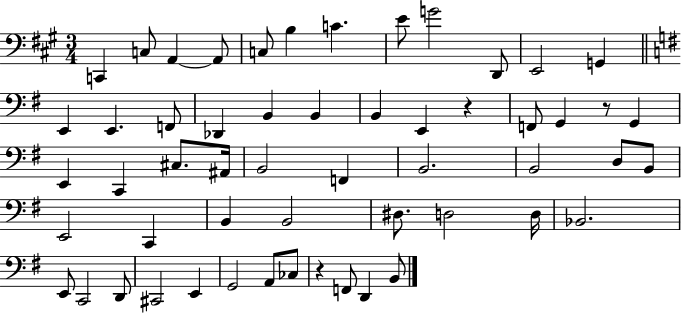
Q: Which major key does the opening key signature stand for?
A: A major